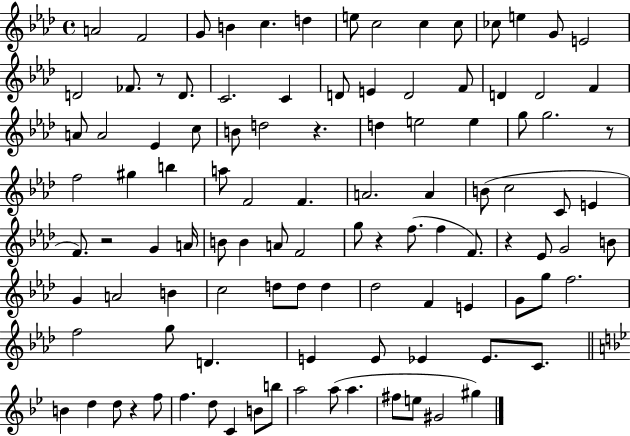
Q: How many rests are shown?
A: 7